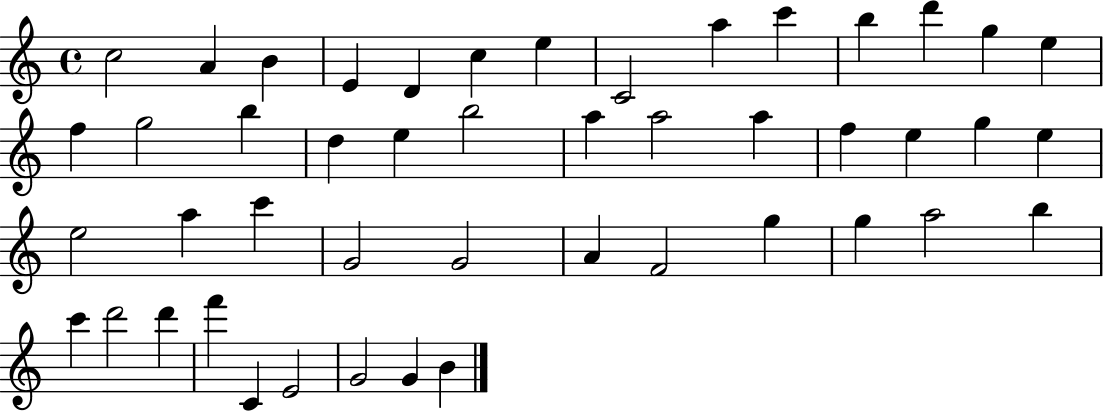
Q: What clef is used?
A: treble